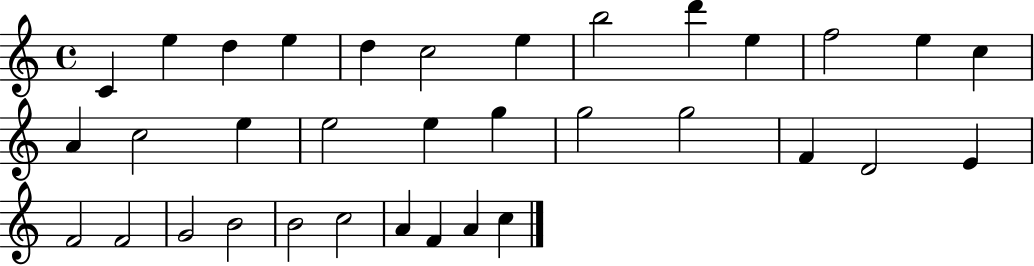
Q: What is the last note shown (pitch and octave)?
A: C5